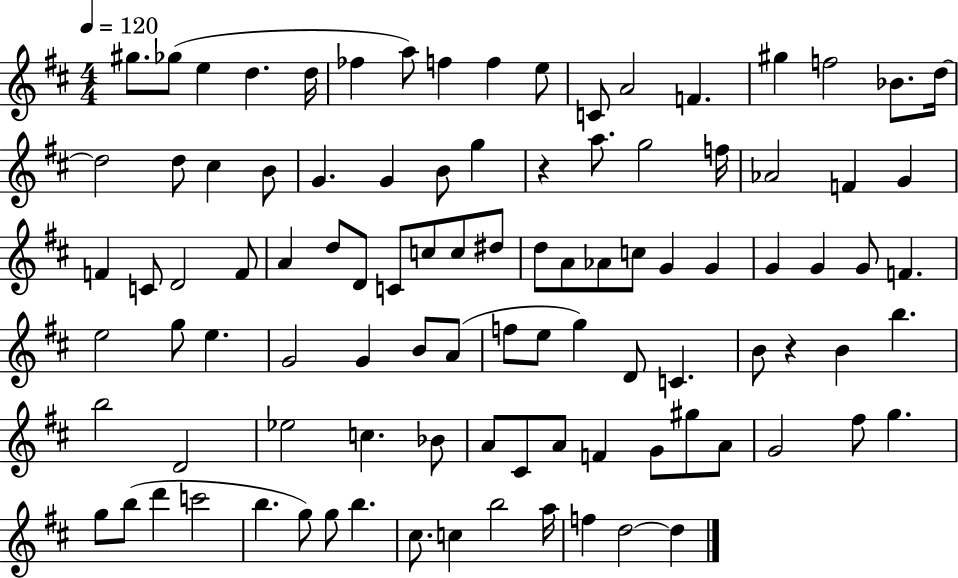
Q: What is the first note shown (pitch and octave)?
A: G#5